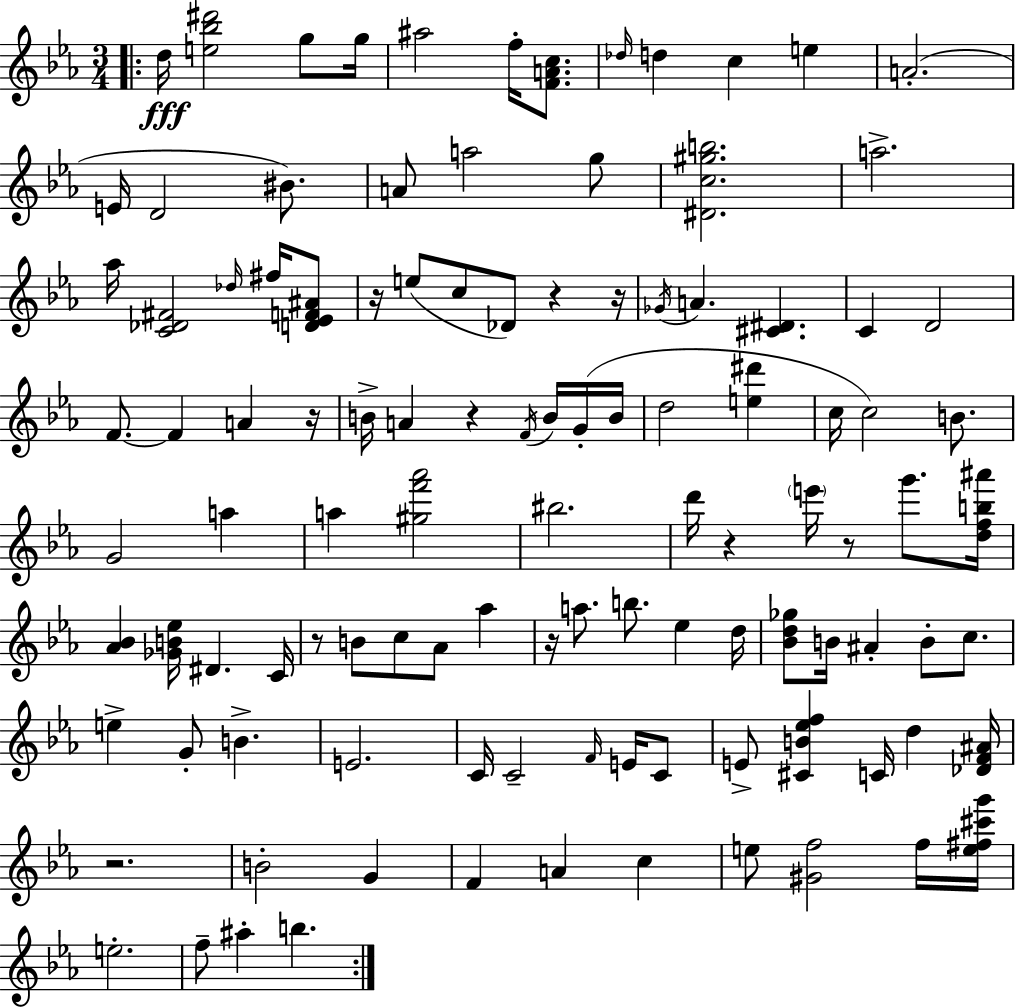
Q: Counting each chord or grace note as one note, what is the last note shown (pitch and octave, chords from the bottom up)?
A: B5